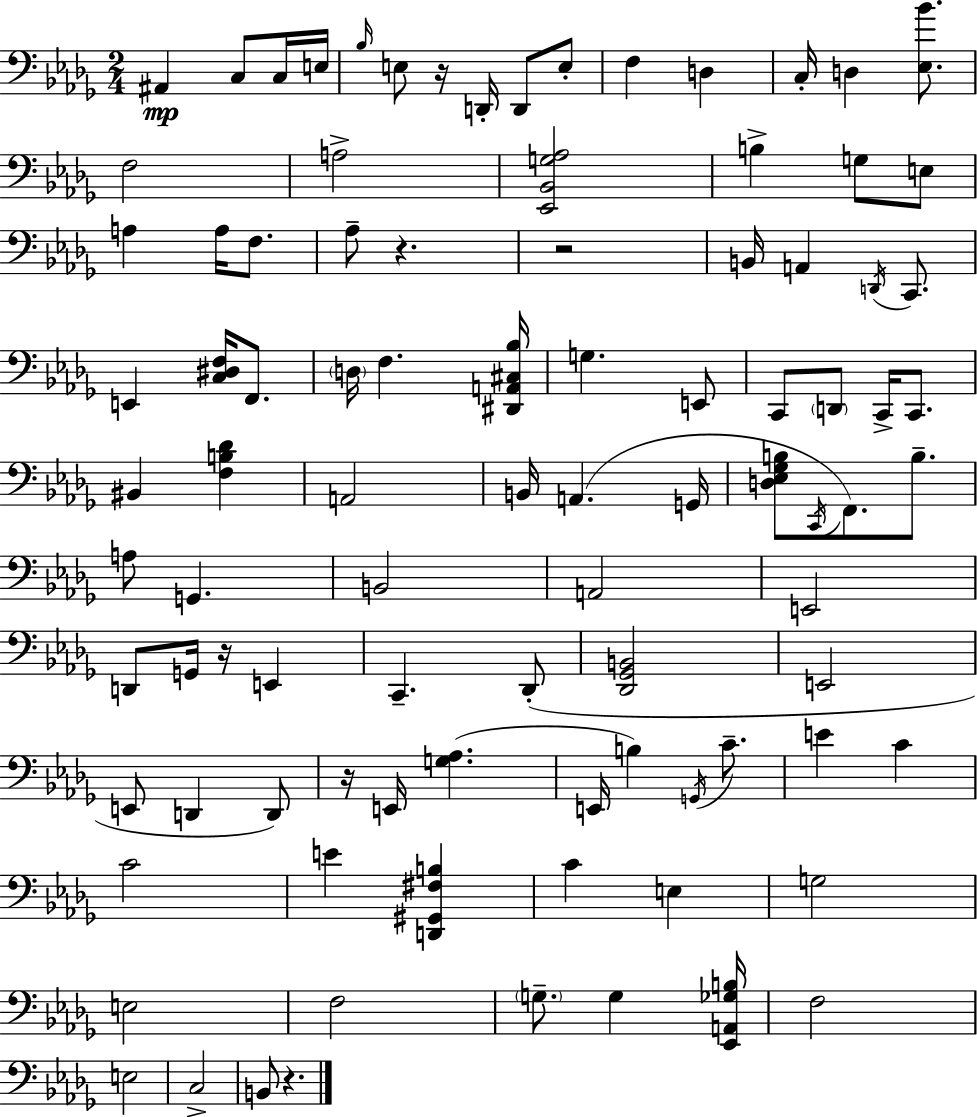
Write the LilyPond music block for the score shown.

{
  \clef bass
  \numericTimeSignature
  \time 2/4
  \key bes \minor
  ais,4\mp c8 c16 e16 | \grace { bes16 } e8 r16 d,16-. d,8 e8-. | f4 d4 | c16-. d4 <ees bes'>8. | \break f2 | a2-> | <ees, bes, g aes>2 | b4-> g8 e8 | \break a4 a16 f8. | aes8-- r4. | r2 | b,16 a,4 \acciaccatura { d,16 } c,8. | \break e,4 <c dis f>16 f,8. | \parenthesize d16 f4. <dis, a, cis bes>16 | g4. e,8 | c,8 \parenthesize d,8 c,16-> c,8. | \break bis,4 <f b des'>4 | a,2 | b,16 a,4.( g,16 | <d ees ges b>8 \acciaccatura { c,16 } f,8.) b8.-- | \break a8 g,4. | b,2 | a,2 | e,2 | \break d,8 g,16 r16 e,4 | c,4.-- des,8-.( | <des, ges, b,>2 | e,2 | \break e,8 d,4 d,8) | r16 e,16 <g aes>4.( | e,16 b4) \acciaccatura { g,16 } c'8.-- | e'4 c'4 | \break c'2 | e'4 <d, gis, fis b>4 | c'4 e4 | g2 | \break e2 | f2 | \parenthesize g8.-- g4 <ees, a, ges b>16 | f2 | \break e2 | c2-> | b,8 r4. | \bar "|."
}